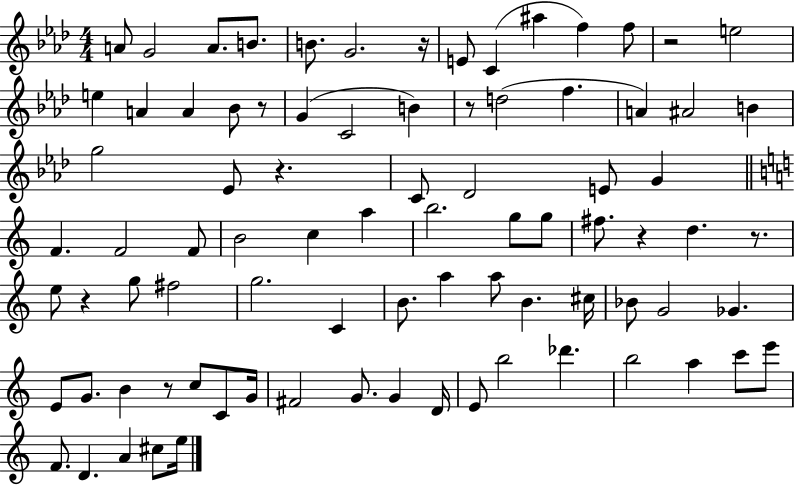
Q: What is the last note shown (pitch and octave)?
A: E5